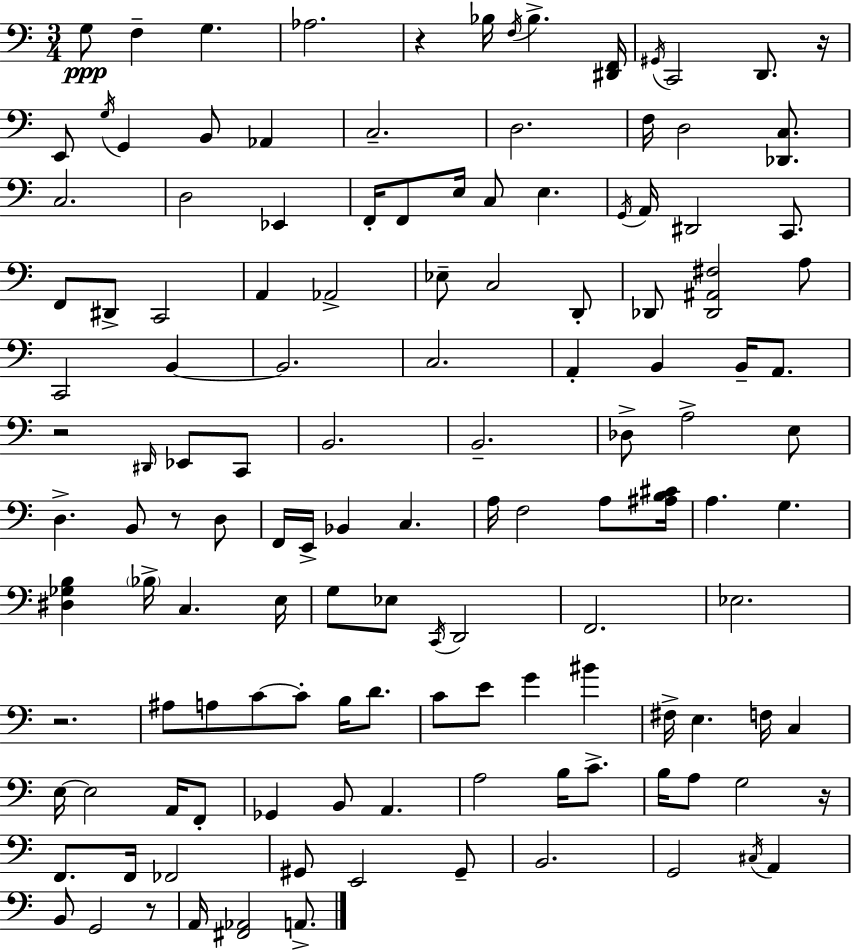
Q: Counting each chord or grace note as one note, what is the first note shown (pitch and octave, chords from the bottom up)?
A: G3